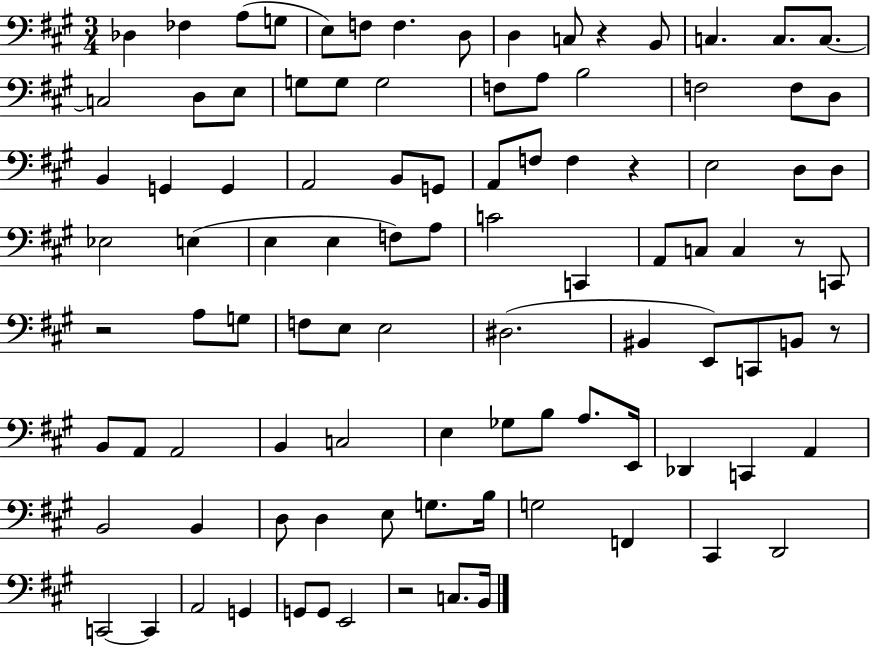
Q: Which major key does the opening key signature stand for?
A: A major